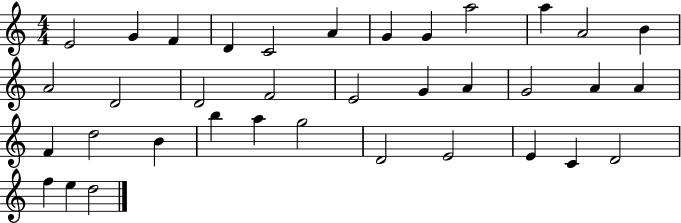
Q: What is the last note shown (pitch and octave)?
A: D5